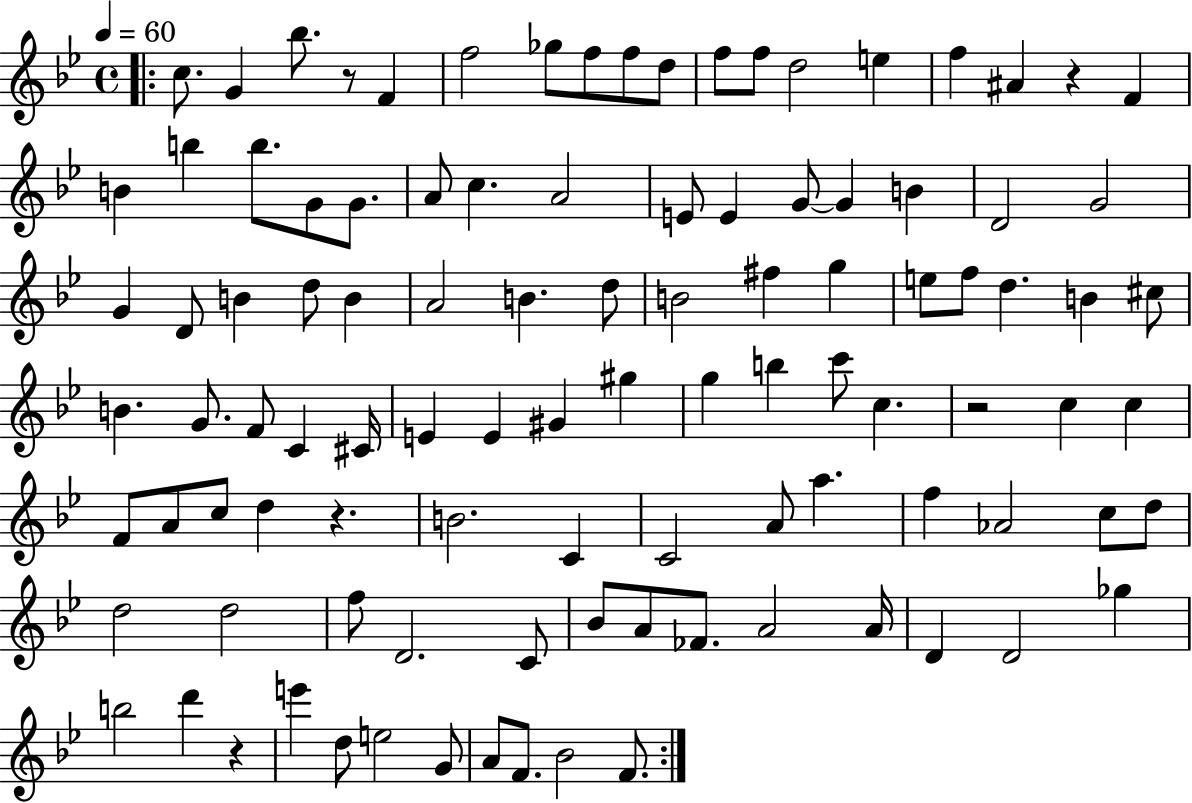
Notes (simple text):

C5/e. G4/q Bb5/e. R/e F4/q F5/h Gb5/e F5/e F5/e D5/e F5/e F5/e D5/h E5/q F5/q A#4/q R/q F4/q B4/q B5/q B5/e. G4/e G4/e. A4/e C5/q. A4/h E4/e E4/q G4/e G4/q B4/q D4/h G4/h G4/q D4/e B4/q D5/e B4/q A4/h B4/q. D5/e B4/h F#5/q G5/q E5/e F5/e D5/q. B4/q C#5/e B4/q. G4/e. F4/e C4/q C#4/s E4/q E4/q G#4/q G#5/q G5/q B5/q C6/e C5/q. R/h C5/q C5/q F4/e A4/e C5/e D5/q R/q. B4/h. C4/q C4/h A4/e A5/q. F5/q Ab4/h C5/e D5/e D5/h D5/h F5/e D4/h. C4/e Bb4/e A4/e Fb4/e. A4/h A4/s D4/q D4/h Gb5/q B5/h D6/q R/q E6/q D5/e E5/h G4/e A4/e F4/e. Bb4/h F4/e.